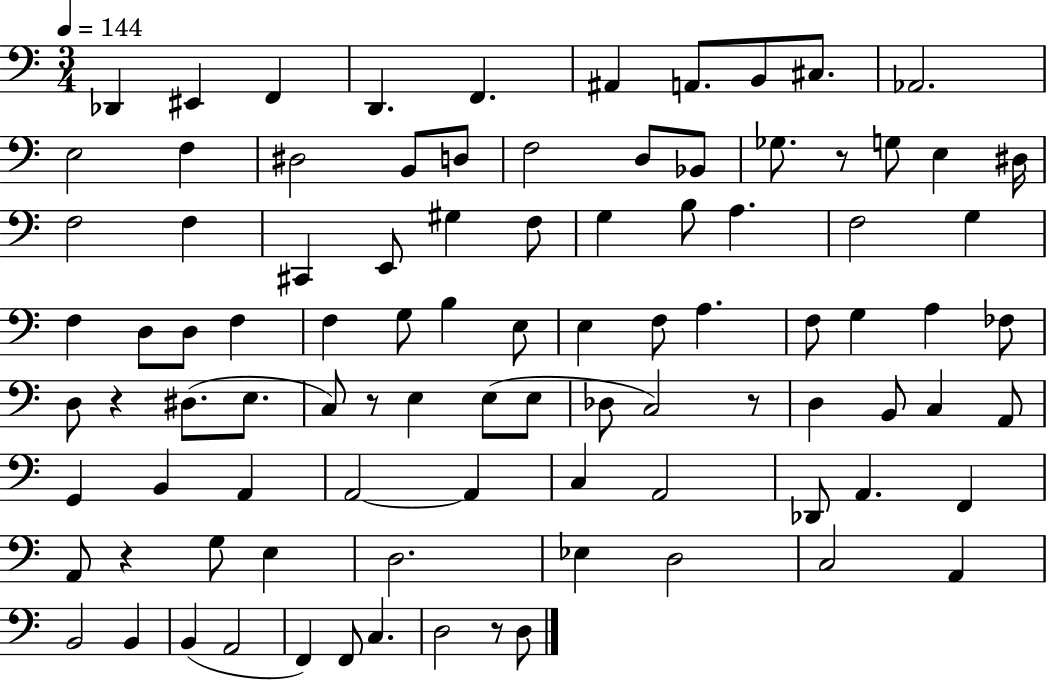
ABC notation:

X:1
T:
M:3/4
L:1/8
Q:1/4=144
K:C clef=bass
_D,,2 ^E,,2 F,,2 | D,,3 F,,3 | ^A,,2 =A,,3/2 B,, ^C,3/2 | _A,,6 |
E,4 F,2 | ^D,4 B,, =D, | F,4 D, _B,, | _G,3/2 z =G, E,2 ^D,/2 |
F,4 F,2 | ^C,,2 E,, ^G,2 F, | G,2 B, A,3 | F,4 G,2 |
F,2 D, D, F,2 | F,2 G, B,2 E, | E,2 F, A,3 | F, G,2 A,2 _F, |
D, z2 (^D,3/2 E,3/2 | C,) z E,2 (E, E, | _D, C,4) z | D,2 B,, C,2 A,, |
G,,2 B,,2 A,,2 | A,,4- A,,2 | C,2 A,,4 | _D,, A,,3 F,,2 |
A,, z2 G, E,2 | D,6 | _E,2 D,4 | C,4 A,,2 |
B,,4 B,,2 | (B,,2 A,,4 | F,,2) F,, C,3 | D,4 z D, |]